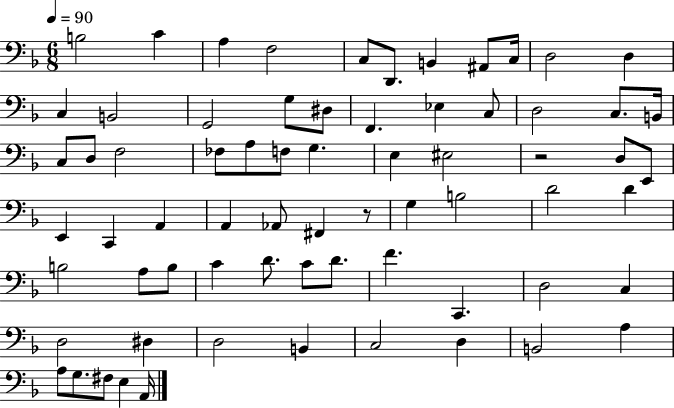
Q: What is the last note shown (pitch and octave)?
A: A2